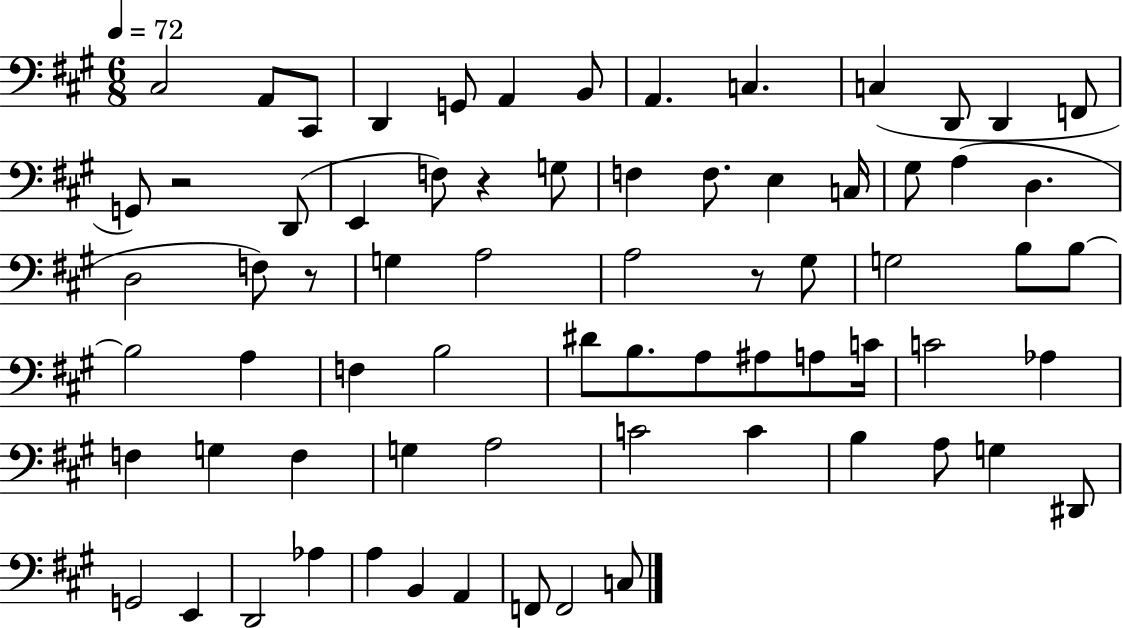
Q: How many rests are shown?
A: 4